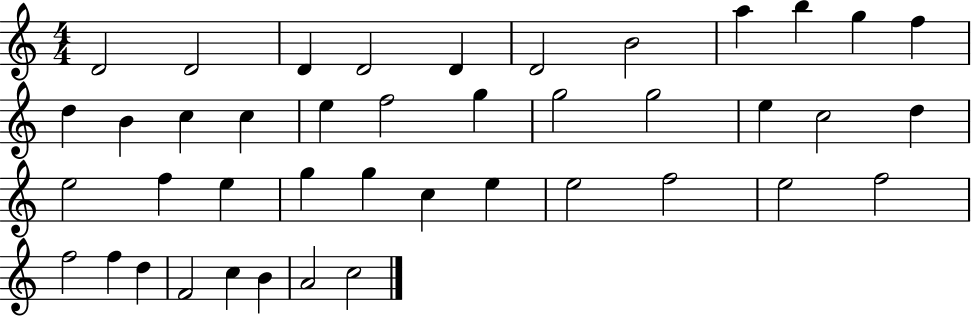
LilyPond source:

{
  \clef treble
  \numericTimeSignature
  \time 4/4
  \key c \major
  d'2 d'2 | d'4 d'2 d'4 | d'2 b'2 | a''4 b''4 g''4 f''4 | \break d''4 b'4 c''4 c''4 | e''4 f''2 g''4 | g''2 g''2 | e''4 c''2 d''4 | \break e''2 f''4 e''4 | g''4 g''4 c''4 e''4 | e''2 f''2 | e''2 f''2 | \break f''2 f''4 d''4 | f'2 c''4 b'4 | a'2 c''2 | \bar "|."
}